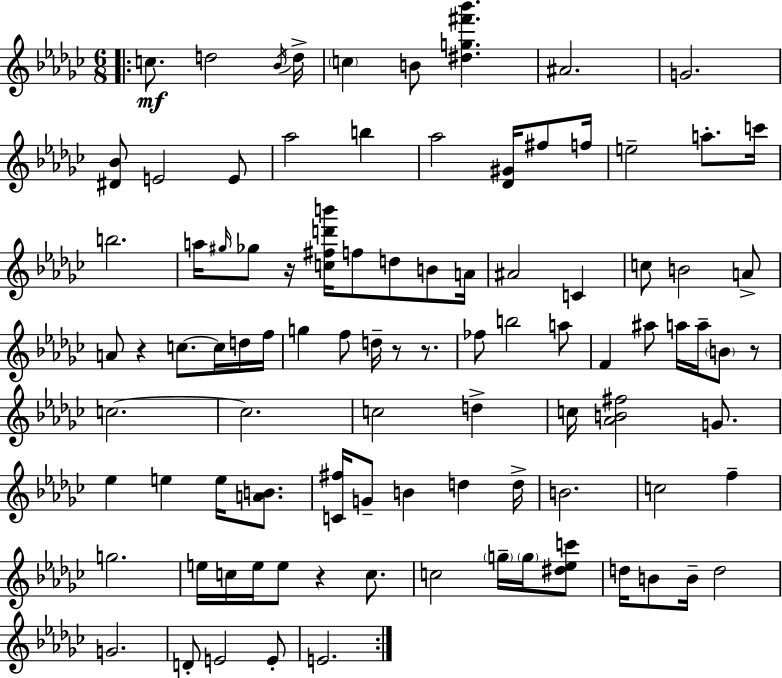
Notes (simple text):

C5/e. D5/h {Bb4/s} D5/s C5/q B4/e [D#5,G5,F#6,Bb6]/q. A#4/h. G4/h. [D#4,Bb4]/e E4/h E4/e Ab5/h B5/q Ab5/h [Db4,G#4]/s F#5/e F5/s E5/h A5/e. C6/s B5/h. A5/s {G#5/s} Gb5/e R/s [C5,F#5,D6,B6]/s F5/e D5/e B4/e A4/s A#4/h C4/q C5/e B4/h A4/e A4/e R/q C5/e. C5/s D5/s F5/s G5/q F5/e D5/s R/e R/e. Fb5/e B5/h A5/e F4/q A#5/e A5/s A5/s B4/e R/e C5/h. C5/h. C5/h D5/q C5/s [Ab4,B4,F#5]/h G4/e. Eb5/q E5/q E5/s [A4,B4]/e. [C4,F#5]/s G4/e B4/q D5/q D5/s B4/h. C5/h F5/q G5/h. E5/s C5/s E5/s E5/e R/q C5/e. C5/h G5/s G5/s [D#5,Eb5,C6]/e D5/s B4/e B4/s D5/h G4/h. D4/e E4/h E4/e E4/h.